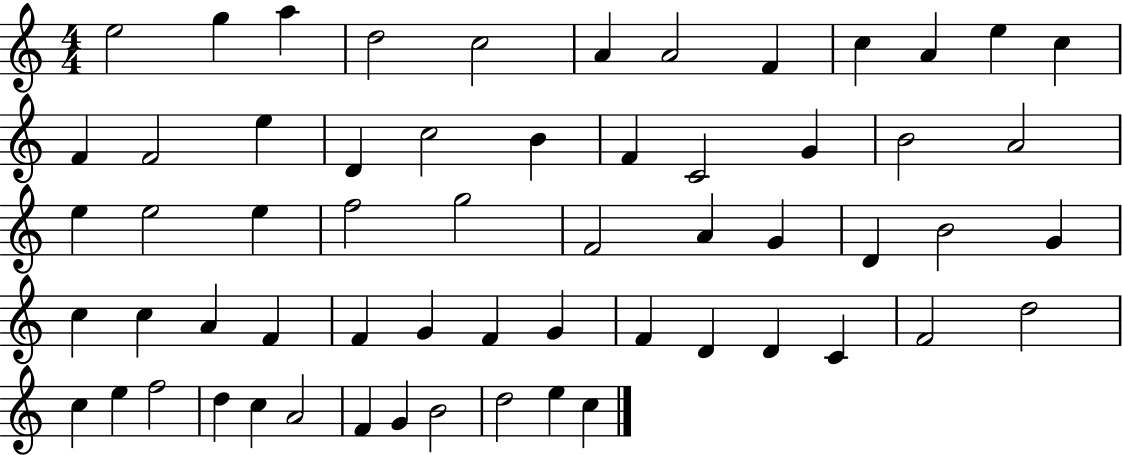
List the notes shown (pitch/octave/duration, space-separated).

E5/h G5/q A5/q D5/h C5/h A4/q A4/h F4/q C5/q A4/q E5/q C5/q F4/q F4/h E5/q D4/q C5/h B4/q F4/q C4/h G4/q B4/h A4/h E5/q E5/h E5/q F5/h G5/h F4/h A4/q G4/q D4/q B4/h G4/q C5/q C5/q A4/q F4/q F4/q G4/q F4/q G4/q F4/q D4/q D4/q C4/q F4/h D5/h C5/q E5/q F5/h D5/q C5/q A4/h F4/q G4/q B4/h D5/h E5/q C5/q